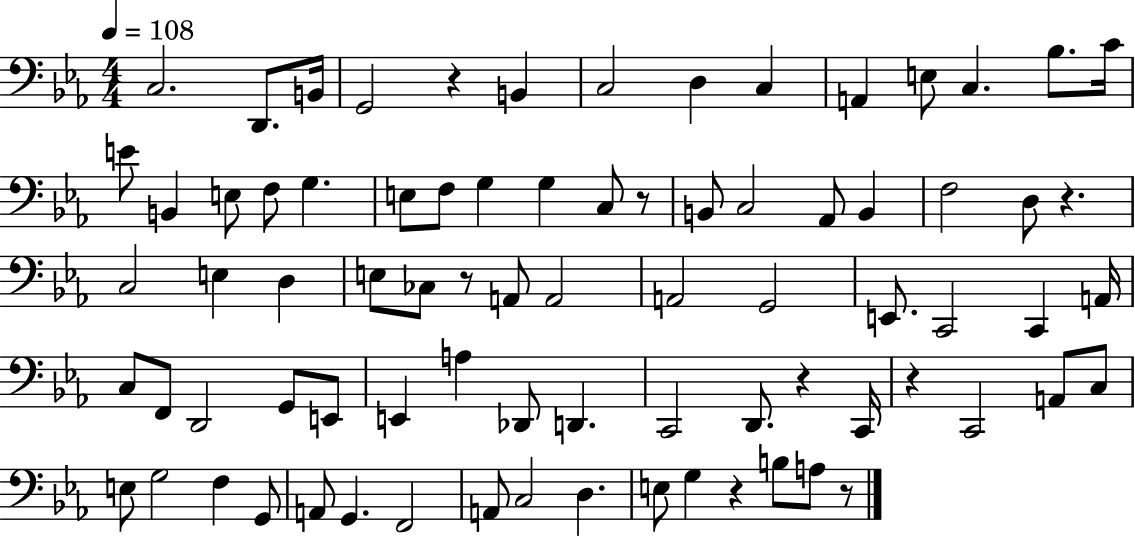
{
  \clef bass
  \numericTimeSignature
  \time 4/4
  \key ees \major
  \tempo 4 = 108
  c2. d,8. b,16 | g,2 r4 b,4 | c2 d4 c4 | a,4 e8 c4. bes8. c'16 | \break e'8 b,4 e8 f8 g4. | e8 f8 g4 g4 c8 r8 | b,8 c2 aes,8 b,4 | f2 d8 r4. | \break c2 e4 d4 | e8 ces8 r8 a,8 a,2 | a,2 g,2 | e,8. c,2 c,4 a,16 | \break c8 f,8 d,2 g,8 e,8 | e,4 a4 des,8 d,4. | c,2 d,8. r4 c,16 | r4 c,2 a,8 c8 | \break e8 g2 f4 g,8 | a,8 g,4. f,2 | a,8 c2 d4. | e8 g4 r4 b8 a8 r8 | \break \bar "|."
}